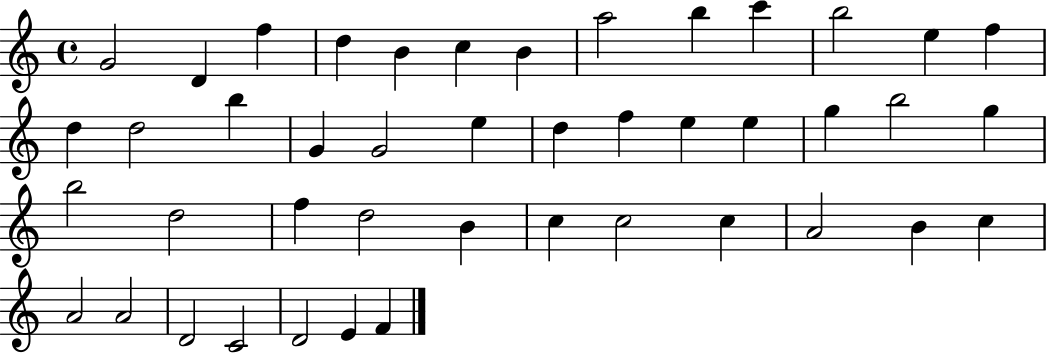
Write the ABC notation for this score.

X:1
T:
M:C
L:1/8
K:C
G4 D2 f2 | d2 B2 c2 B2 | a4 b2 c'2 | b4 e2 f2 |
d2 d4 b2 | G2 G4 e2 | d2 f2 e2 e2 | g2 b4 g2 |
b4 d4 | f2 d4 B2 | c2 c4 c2 | A4 B2 c2 |
A4 A4 | D4 C4 | D4 E2 F2 |]